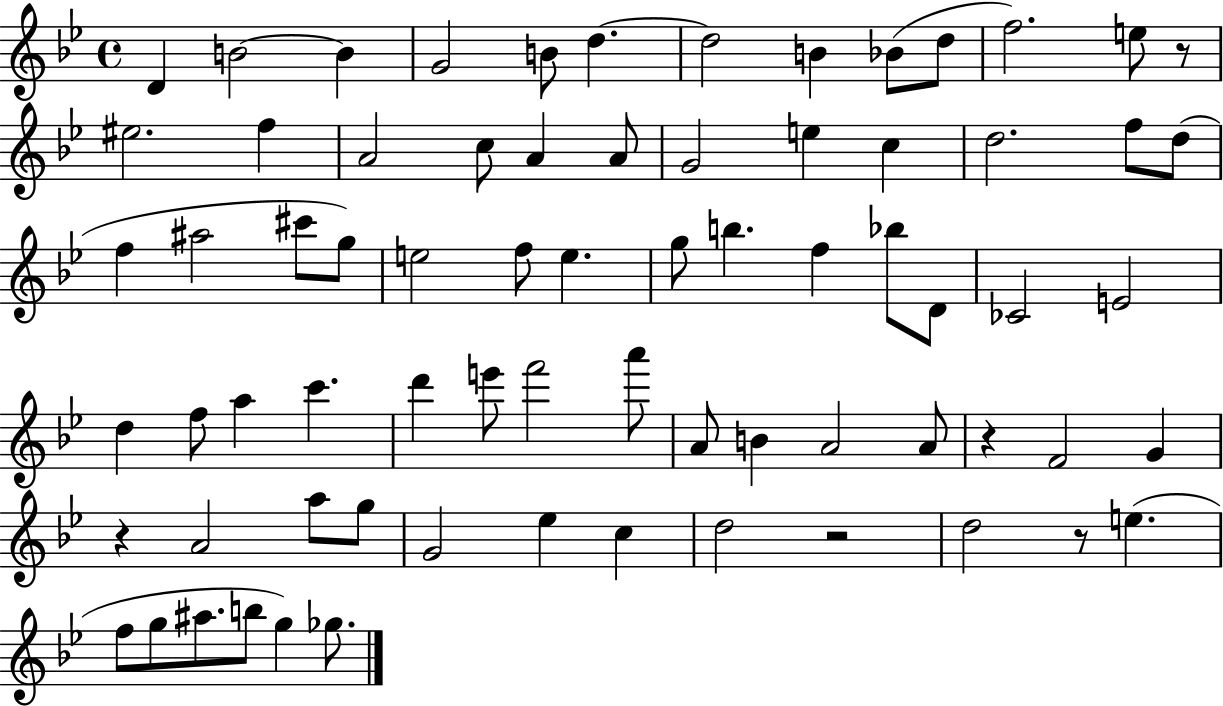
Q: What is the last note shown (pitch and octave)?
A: Gb5